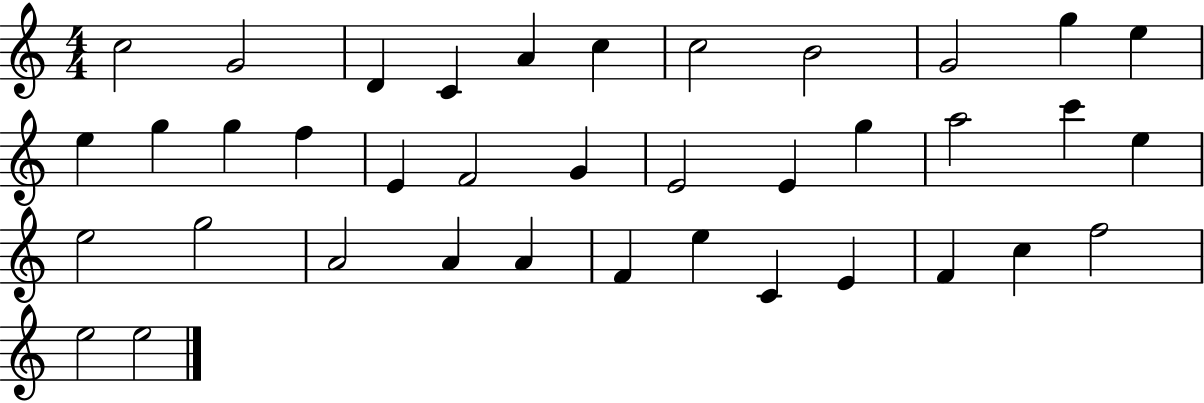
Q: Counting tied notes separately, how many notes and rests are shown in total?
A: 38